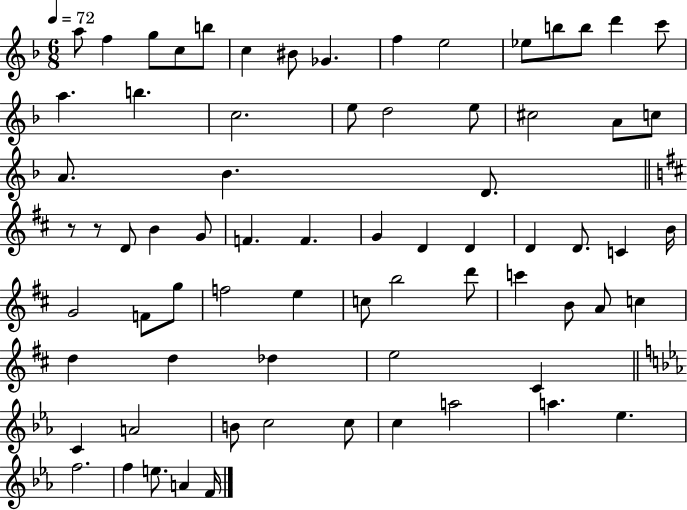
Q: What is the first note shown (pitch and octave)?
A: A5